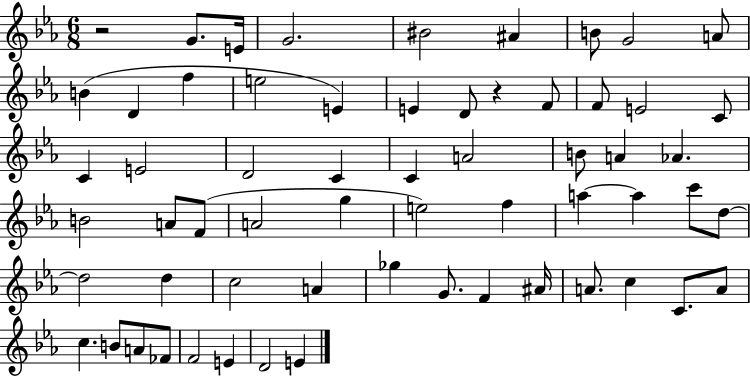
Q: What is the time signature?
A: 6/8